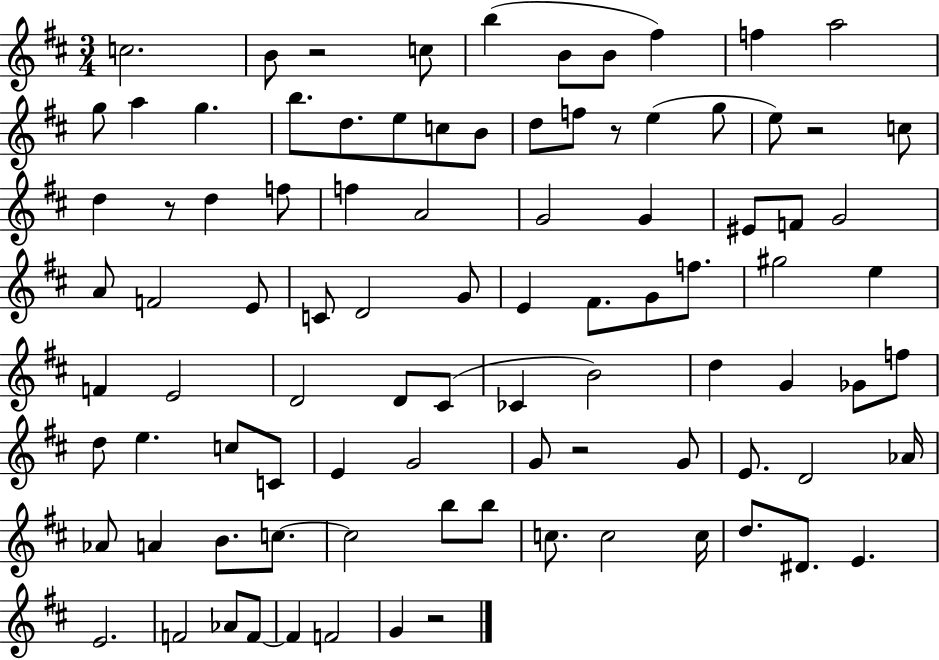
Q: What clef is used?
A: treble